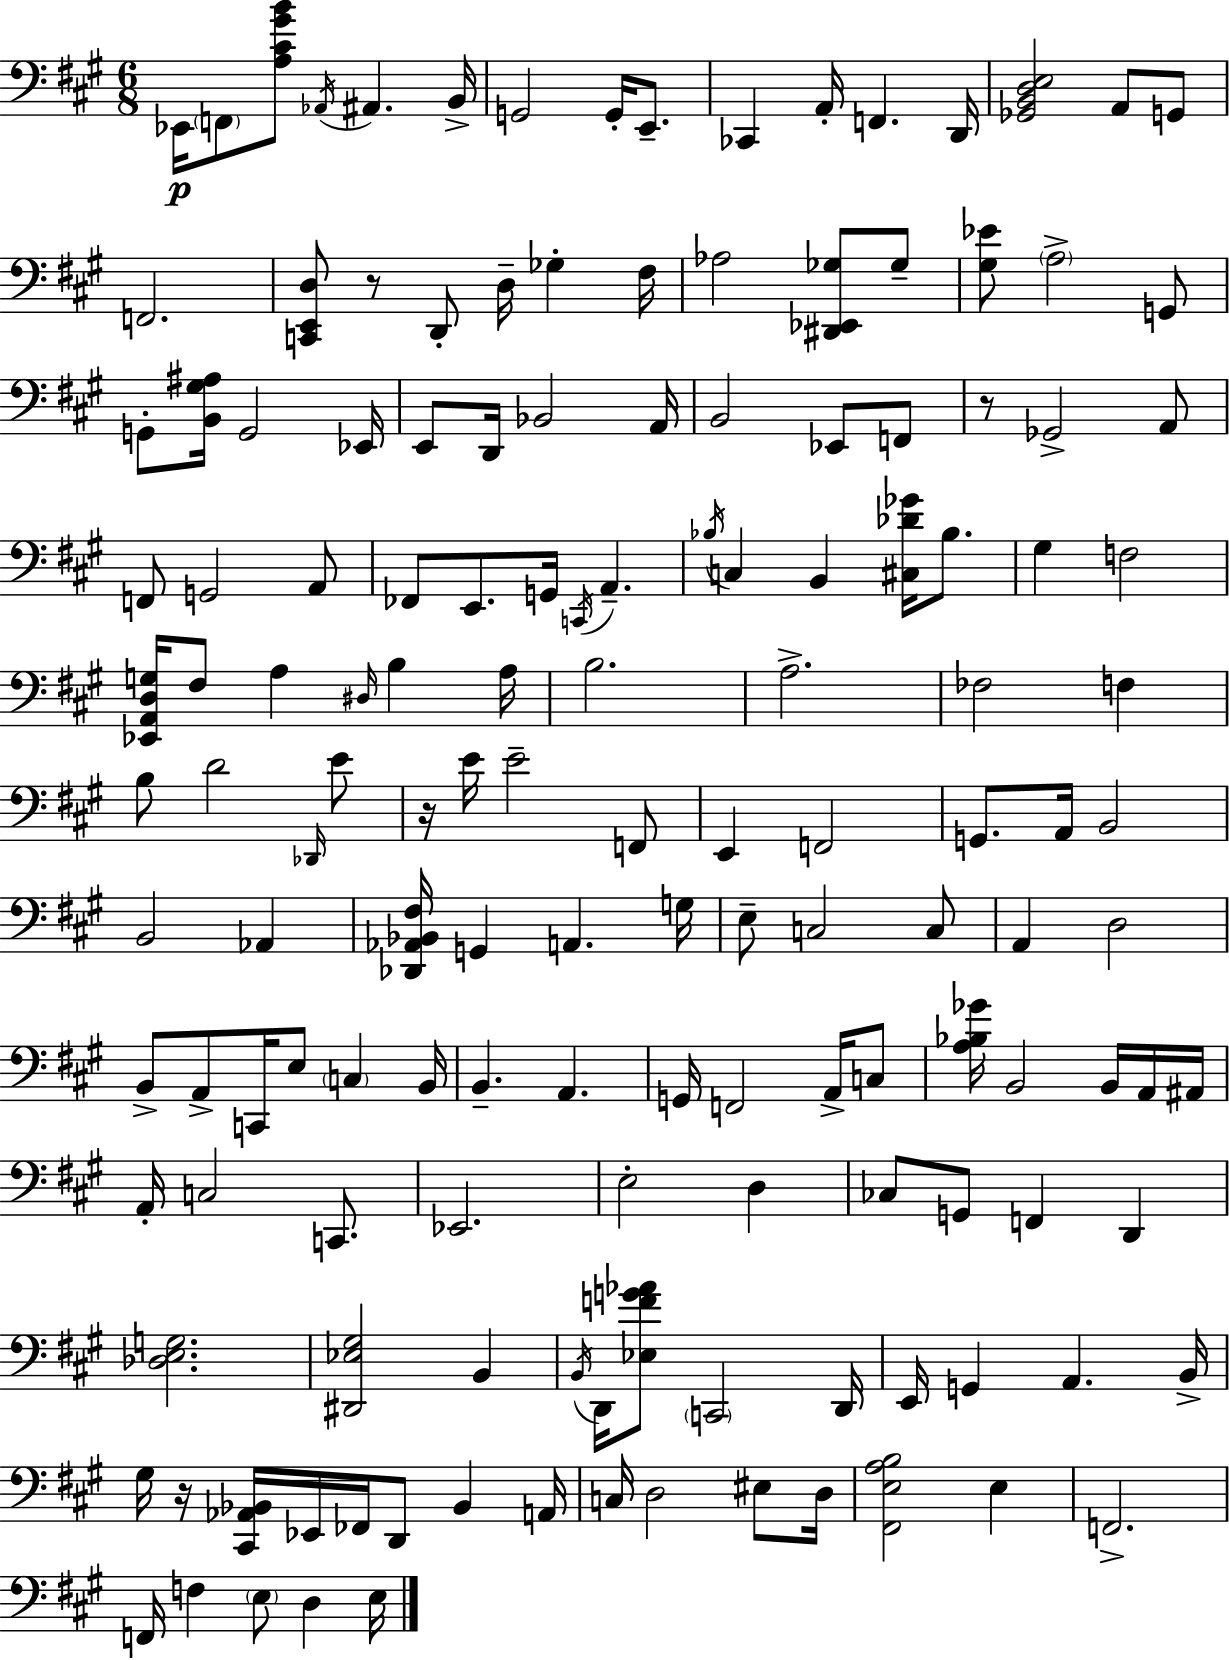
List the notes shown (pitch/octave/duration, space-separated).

Eb2/s F2/e [A3,C#4,G#4,B4]/e {Ab2/s} A#2/q. B2/s G2/h G2/s E2/e. Cb2/q A2/s F2/q. D2/s [Gb2,B2,D3,E3]/h A2/e G2/e F2/h. [C2,E2,D3]/e R/e D2/e D3/s Gb3/q F#3/s Ab3/h [D#2,Eb2,Gb3]/e Gb3/e [G#3,Eb4]/e A3/h G2/e G2/e [B2,G#3,A#3]/s G2/h Eb2/s E2/e D2/s Bb2/h A2/s B2/h Eb2/e F2/e R/e Gb2/h A2/e F2/e G2/h A2/e Fb2/e E2/e. G2/s {C2/s} A2/q. {Bb3/s} C3/q B2/q [C#3,Db4,Gb4]/s Bb3/e. G#3/q F3/h [Eb2,A2,D3,G3]/s F#3/e A3/q {D#3/s} B3/q A3/s B3/h. A3/h. Fb3/h F3/q B3/e D4/h {Db2/s} E4/e R/s E4/s E4/h F2/e E2/q F2/h G2/e. A2/s B2/h B2/h Ab2/q [Db2,Ab2,Bb2,F#3]/s G2/q A2/q. G3/s E3/e C3/h C3/e A2/q D3/h B2/e A2/e C2/s E3/e C3/q B2/s B2/q. A2/q. G2/s F2/h A2/s C3/e [A3,Bb3,Gb4]/s B2/h B2/s A2/s A#2/s A2/s C3/h C2/e. Eb2/h. E3/h D3/q Cb3/e G2/e F2/q D2/q [Db3,E3,G3]/h. [D#2,Eb3,G#3]/h B2/q {B2/s} D2/s [Eb3,F4,G4,Ab4]/e C2/h D2/s E2/s G2/q A2/q. B2/s G#3/s R/s [C#2,Ab2,Bb2]/s Eb2/s Fb2/s D2/e Bb2/q A2/s C3/s D3/h E#3/e D3/s [F#2,E3,A3,B3]/h E3/q F2/h. F2/s F3/q E3/e D3/q E3/s